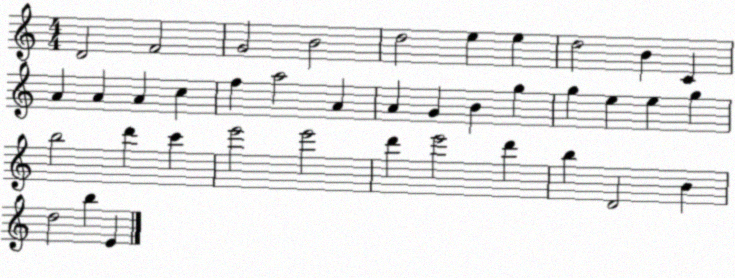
X:1
T:
M:4/4
L:1/8
K:C
D4 F4 | G4 B4 | d4 e2 e2 | d4 B2 C2 |
A2 A2 A2 c2 | f2 a4 A2 | A2 G2 B2 g2 | g2 e2 e2 g2 |
b4 d'2 c'2 | e'4 e'4 | d'2 e'4 d'2 | b2 D4 B2 |
d4 b2 E2 |]